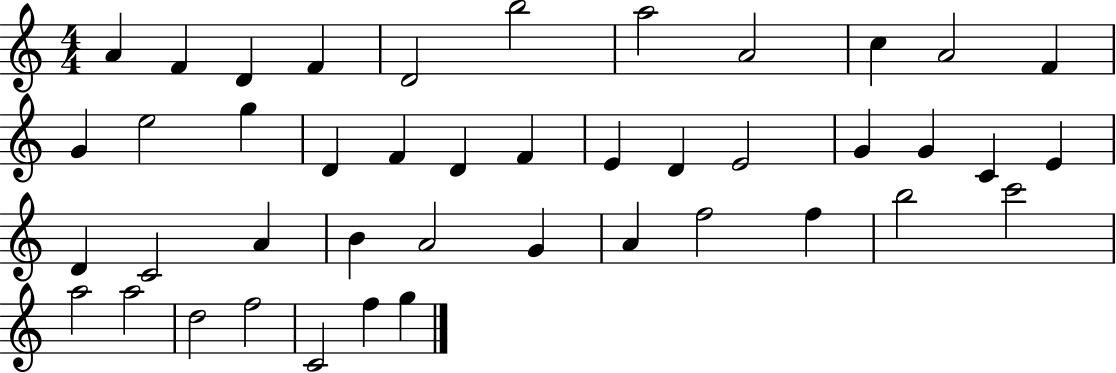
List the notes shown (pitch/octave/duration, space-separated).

A4/q F4/q D4/q F4/q D4/h B5/h A5/h A4/h C5/q A4/h F4/q G4/q E5/h G5/q D4/q F4/q D4/q F4/q E4/q D4/q E4/h G4/q G4/q C4/q E4/q D4/q C4/h A4/q B4/q A4/h G4/q A4/q F5/h F5/q B5/h C6/h A5/h A5/h D5/h F5/h C4/h F5/q G5/q